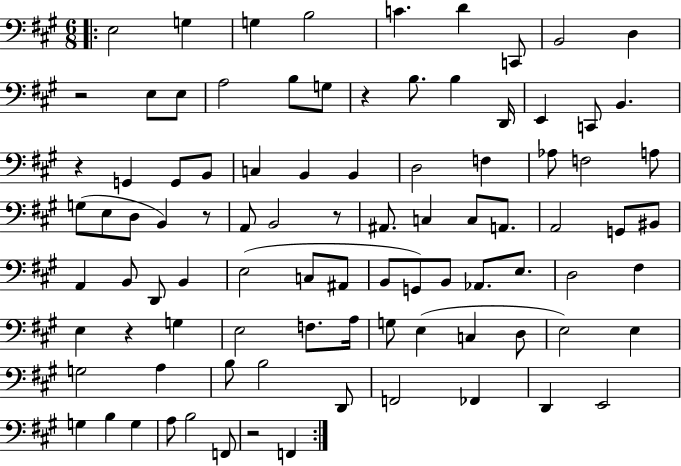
{
  \clef bass
  \numericTimeSignature
  \time 6/8
  \key a \major
  \repeat volta 2 { \bar ".|:" e2 g4 | g4 b2 | c'4. d'4 c,8 | b,2 d4 | \break r2 e8 e8 | a2 b8 g8 | r4 b8. b4 d,16 | e,4 c,8 b,4. | \break r4 g,4 g,8 b,8 | c4 b,4 b,4 | d2 f4 | aes8 f2 a8 | \break g8( e8 d8 b,4) r8 | a,8 b,2 r8 | ais,8. c4 c8 a,8. | a,2 g,8 bis,8 | \break a,4 b,8 d,8 b,4 | e2( c8 ais,8 | b,8 g,8) b,8 aes,8. e8. | d2 fis4 | \break e4 r4 g4 | e2 f8. a16 | g8 e4( c4 d8 | e2) e4 | \break g2 a4 | b8 b2 d,8 | f,2 fes,4 | d,4 e,2 | \break g4 b4 g4 | a8 b2 f,8 | r2 f,4 | }
}